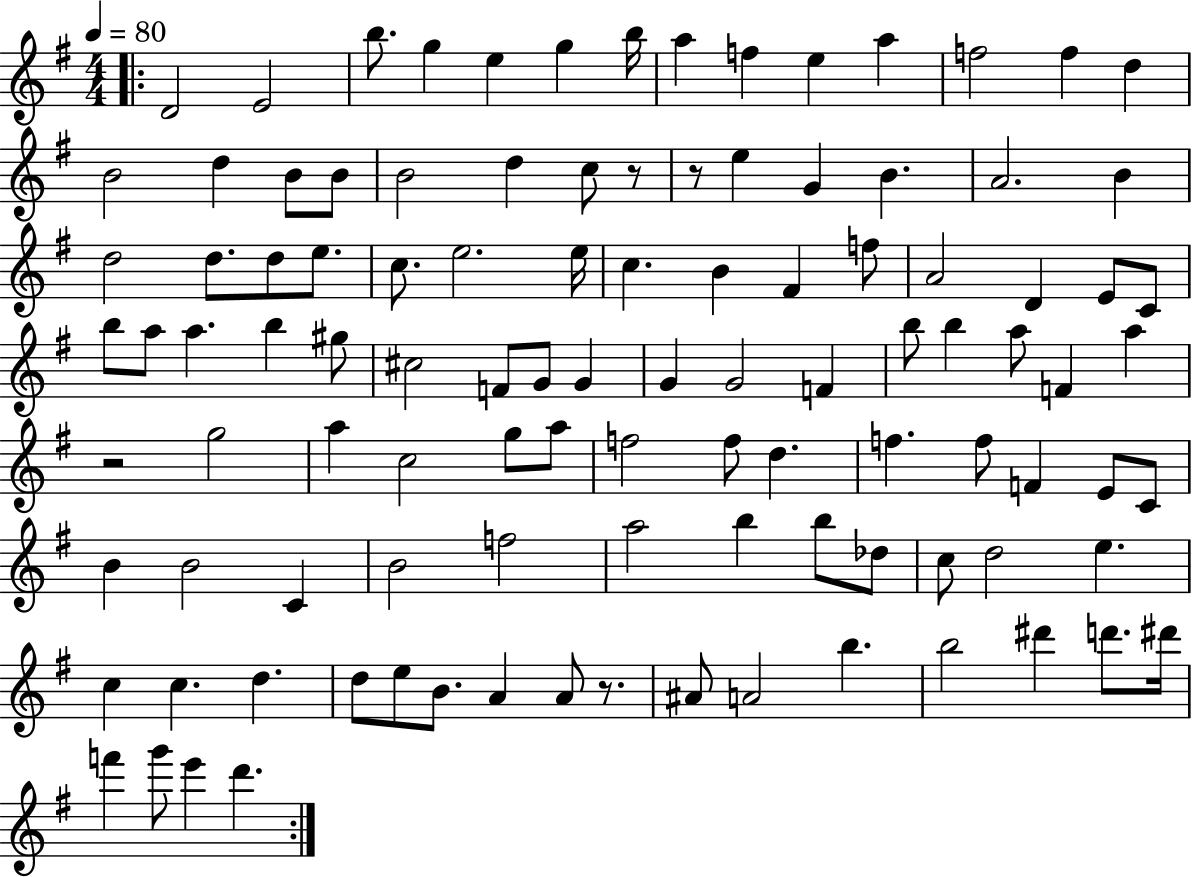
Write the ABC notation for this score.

X:1
T:
M:4/4
L:1/8
Q:1/4=80
K:G
|: D4 E4 | b3/2 g2 e2 g2 b/2 | a2 =f2 e2 a2 | =f4 =f2 d2 |
B4 d2 B B | B4 d2 c z | z e2 G2 B3 | A6 B2 |
d4 d3/2 d e3/2 | c3/2 e6 e/2 | c3 B2 F2 =f | A4 D2 E C |
b a a3 b2 ^g | ^c4 =F G G2 | G2 G4 =F2 | b b2 a =F2 a2 |
z4 g4 | a2 c4 g a | =f4 =f d3 | =f3 =f =F2 E C |
B2 B4 C2 | B4 =f4 | a4 b2 b _d | c d4 e3 |
c2 c3 d3 | d e B3/2 A2 A z3/2 | ^A =A4 b3 | b4 ^d'2 =d'3/2 ^d'/2 |
=f'2 g' e'2 d'3 :|